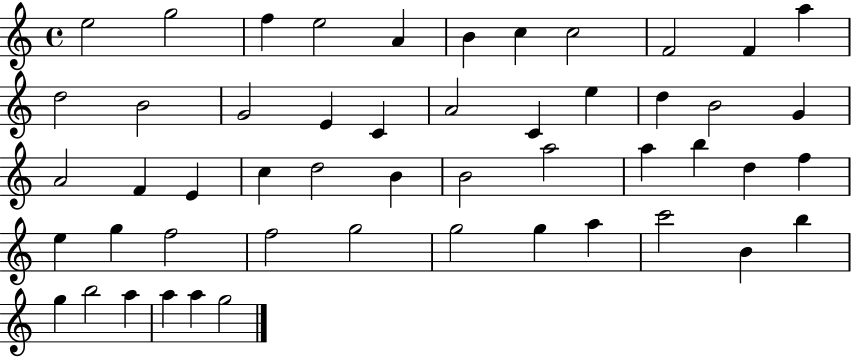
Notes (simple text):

E5/h G5/h F5/q E5/h A4/q B4/q C5/q C5/h F4/h F4/q A5/q D5/h B4/h G4/h E4/q C4/q A4/h C4/q E5/q D5/q B4/h G4/q A4/h F4/q E4/q C5/q D5/h B4/q B4/h A5/h A5/q B5/q D5/q F5/q E5/q G5/q F5/h F5/h G5/h G5/h G5/q A5/q C6/h B4/q B5/q G5/q B5/h A5/q A5/q A5/q G5/h